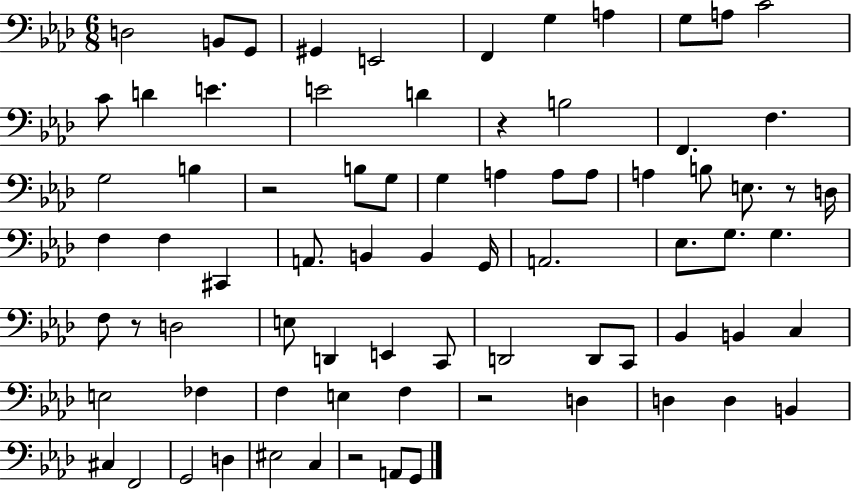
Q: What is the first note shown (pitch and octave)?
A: D3